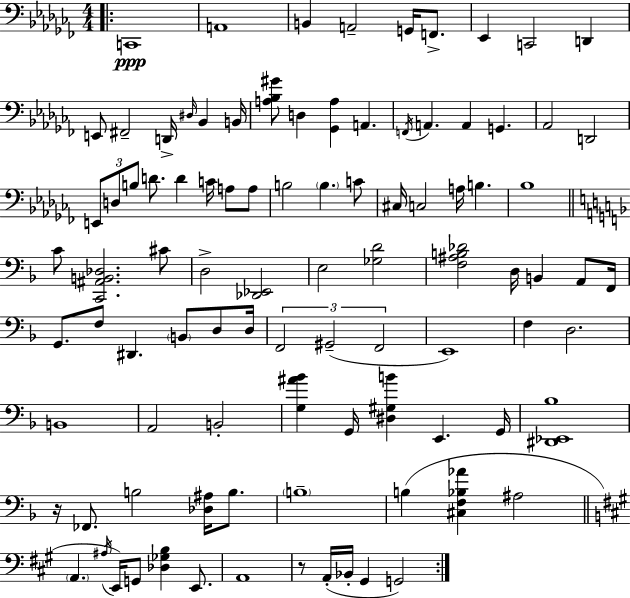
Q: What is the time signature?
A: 4/4